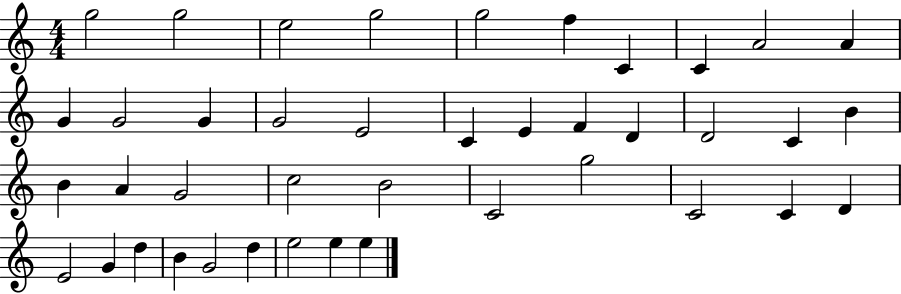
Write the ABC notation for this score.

X:1
T:
M:4/4
L:1/8
K:C
g4 g4 | e4 g4 | g4 f2 C2 | C2 A4 A2 |
G2 G4 G2 | G4 E4 | C2 E2 F2 D2 | D4 C2 B2 |
B2 A2 G4 | c4 B4 | C4 g4 | C4 C2 D2 |
E4 G2 d2 | B2 G4 d2 | e4 e2 e2 |]